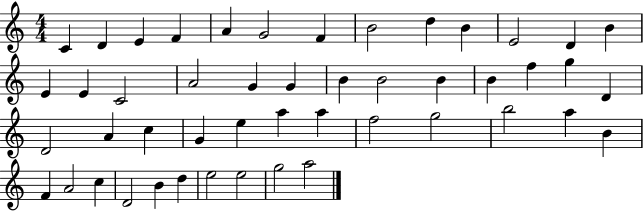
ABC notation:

X:1
T:
M:4/4
L:1/8
K:C
C2 D2 E2 F2 | A2 G4 F2 | B4 d2 B2 | E4 D2 B2 |
E2 E2 C4 | A4 G2 G2 | B2 B4 B2 | B2 f2 g2 D2 |
D4 A2 c2 | G2 e2 a2 a2 | f4 g4 | b4 a2 B2 |
F2 A4 c2 | D4 B2 d2 | e4 e4 | g4 a4 |]